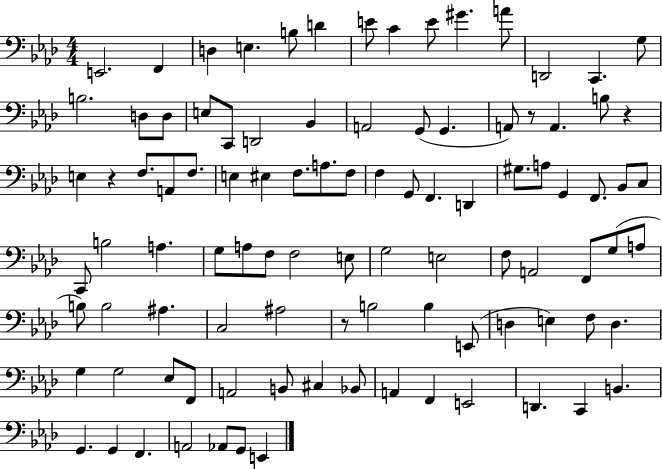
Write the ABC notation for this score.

X:1
T:
M:4/4
L:1/8
K:Ab clef=bass
=E,,6 F,,2 | =D,2 =E,3 =B, =D2 | =E C2 =E ^G3 =A | =D,,4 C,,3 G, |
=B,6 =D, =D, | =E, C,, =D,,4 B,,2 | =A,,4 (G,, G,,3 | =A,,) z =A,,3 =B, z2 |
=E,2 z2 F,3/2 =A,, F,3/2 | =E,2 ^E,2 F,3/2 =A,3/2 F, | F,2 G,, F,,3 =D,,2 | ^G,3/2 =A, =G,,2 F,,3/2 B,, C, |
C,, =B,4 =A,3 | G, =A, F, F,4 =E, | G,4 =E,4 | F, =A,,4 F,, (G, =A, |
=B,) =B,4 ^A,3 | C,4 ^A,4 | z =B,4 =B,2 (=E,, | =D,2 =E,2) F, =D,3 |
G,2 G,4 E, F,, | =A,,4 =B,, ^C,2 _B,, | =A,,2 F,,2 =E,,4 | =D,,3 C,,2 =B,,3 |
G,,3 G,,2 F,,3 | =A,,4 _A,, G,, =E,,2 |]